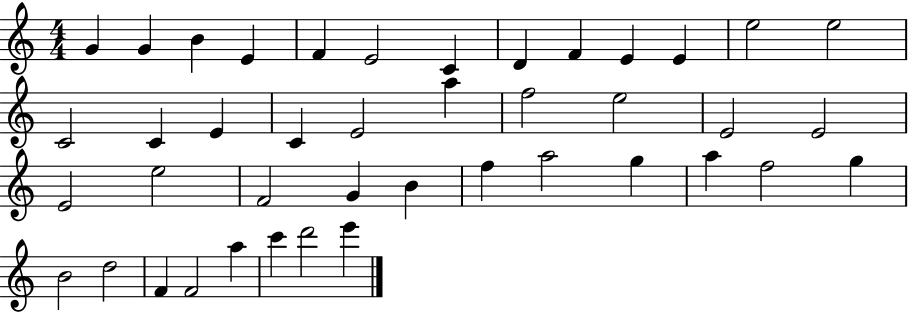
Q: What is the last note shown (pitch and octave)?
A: E6